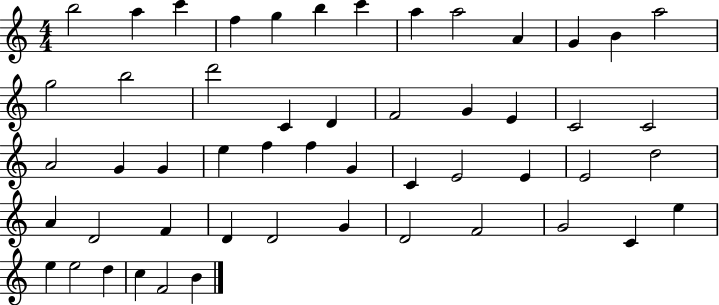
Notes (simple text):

B5/h A5/q C6/q F5/q G5/q B5/q C6/q A5/q A5/h A4/q G4/q B4/q A5/h G5/h B5/h D6/h C4/q D4/q F4/h G4/q E4/q C4/h C4/h A4/h G4/q G4/q E5/q F5/q F5/q G4/q C4/q E4/h E4/q E4/h D5/h A4/q D4/h F4/q D4/q D4/h G4/q D4/h F4/h G4/h C4/q E5/q E5/q E5/h D5/q C5/q F4/h B4/q